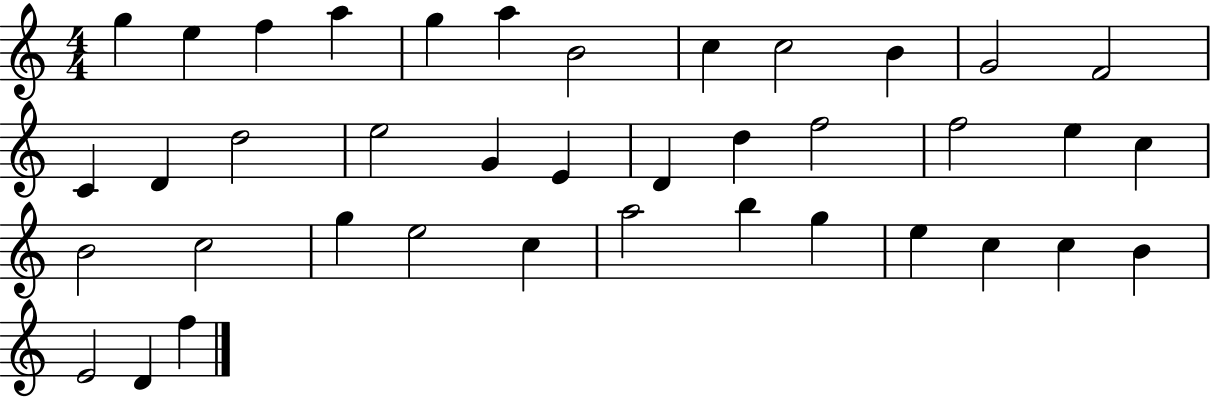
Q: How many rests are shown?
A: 0